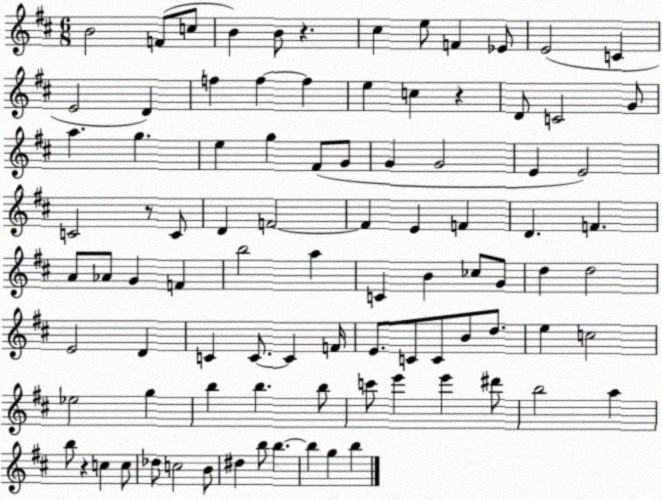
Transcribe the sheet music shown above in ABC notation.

X:1
T:
M:6/8
L:1/8
K:D
B4 (=F =c | B2) B z3 | c2 e =F2 _E | (E4 =C2 |
E4 D2) | =f2 =f2- =f2 | e2 =c2 z2 | D =C4 G |
a3 g3 | e2 g2 (F G | G2 G4 | E2 E4) |
=C4 z =C | D2 =F4- | =F2 E2 =F2 | D3 =F3 |
A _A G2 =F2 | b4 a2 | =C2 B2 _c G | d2 d4 |
E4 D2 | =C2 =C3/2- =C2 =F/2 | E3/2 =C =C B d3/2 | e2 =c4 |
_e4 g2 | b2 b3 b | =c' e'2 e'2 ^d' | b4 a2 |
b z2 =c2 =c | _d =c4 B | ^d2 b b3- | b2 g2 b2 |]